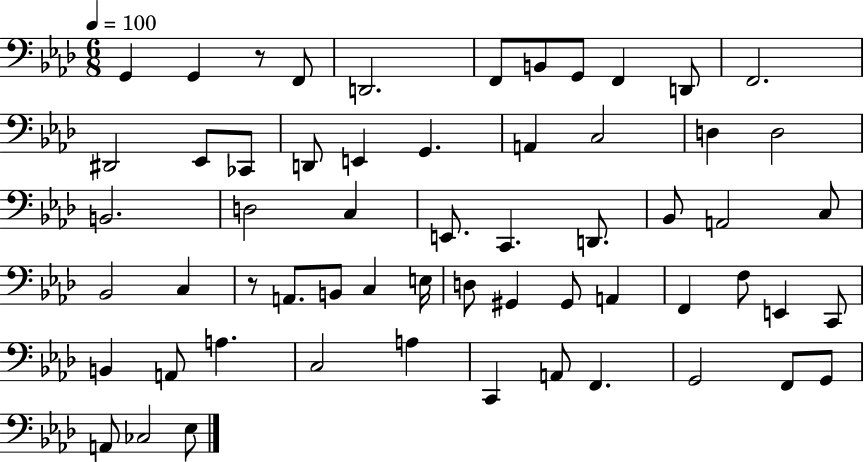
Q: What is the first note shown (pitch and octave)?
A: G2